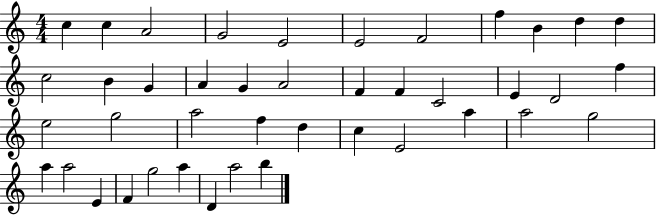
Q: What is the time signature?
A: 4/4